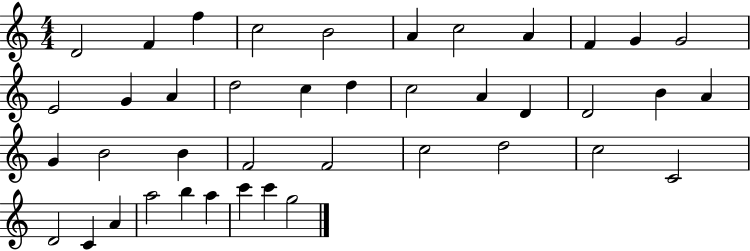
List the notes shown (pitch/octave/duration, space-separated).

D4/h F4/q F5/q C5/h B4/h A4/q C5/h A4/q F4/q G4/q G4/h E4/h G4/q A4/q D5/h C5/q D5/q C5/h A4/q D4/q D4/h B4/q A4/q G4/q B4/h B4/q F4/h F4/h C5/h D5/h C5/h C4/h D4/h C4/q A4/q A5/h B5/q A5/q C6/q C6/q G5/h